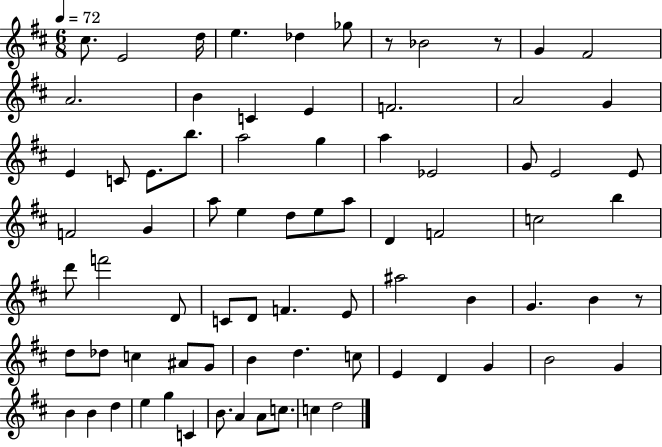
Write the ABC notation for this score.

X:1
T:
M:6/8
L:1/8
Q:1/4=72
K:D
c3/2 E4 d/2 | e3 _d2 _g | z _B4 z | G2 F4 |
A6 | B2 =C2 E2 | =F6 | A4 G2 |
E2 =C E3/2 b3/2 | a4 g2 | a2 _E4 | G E4 E |
=F4 G2 | a e2 d e a | D2 =F4 | =c4 b2 |
d' =f'4 D | =C D =F3 E | ^a4 B2 | G3 B2 z |
d _d =c2 ^A G | B2 d3 =c | E2 D2 G2 | B4 G2 |
B2 B2 d2 | e2 g2 =C2 | B3/2 A2 A =c3/2 | =c2 d4 |]